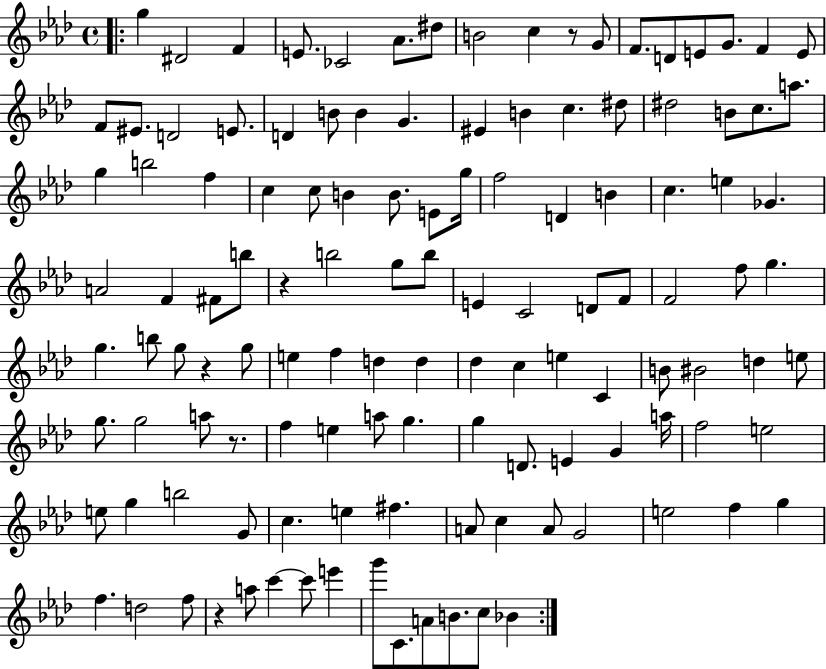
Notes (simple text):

G5/q D#4/h F4/q E4/e. Cb4/h Ab4/e. D#5/e B4/h C5/q R/e G4/e F4/e. D4/e E4/e G4/e. F4/q E4/e F4/e E#4/e. D4/h E4/e. D4/q B4/e B4/q G4/q. E#4/q B4/q C5/q. D#5/e D#5/h B4/e C5/e. A5/e. G5/q B5/h F5/q C5/q C5/e B4/q B4/e. E4/e G5/s F5/h D4/q B4/q C5/q. E5/q Gb4/q. A4/h F4/q F#4/e B5/e R/q B5/h G5/e B5/e E4/q C4/h D4/e F4/e F4/h F5/e G5/q. G5/q. B5/e G5/e R/q G5/e E5/q F5/q D5/q D5/q Db5/q C5/q E5/q C4/q B4/e B#4/h D5/q E5/e G5/e. G5/h A5/e R/e. F5/q E5/q A5/e G5/q. G5/q D4/e. E4/q G4/q A5/s F5/h E5/h E5/e G5/q B5/h G4/e C5/q. E5/q F#5/q. A4/e C5/q A4/e G4/h E5/h F5/q G5/q F5/q. D5/h F5/e R/q A5/e C6/q C6/e E6/q G6/e C4/e. A4/e B4/e. C5/e Bb4/q